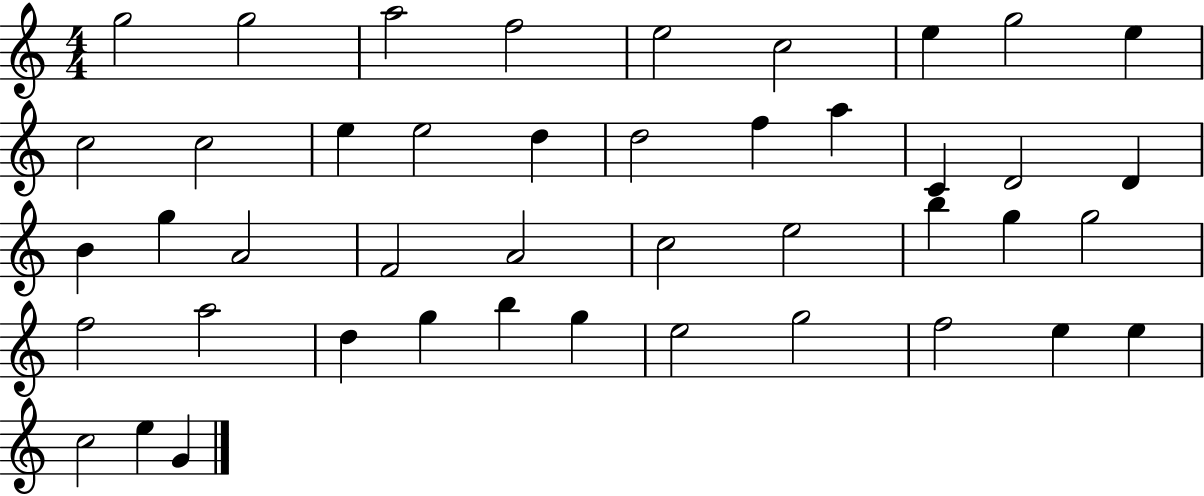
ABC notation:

X:1
T:
M:4/4
L:1/8
K:C
g4 g4 | a4 f4 | e4 c4 | e2 g4 e2 |
c4 c4 | e2 e4 d2 | d4 f2 a2 | C2 D4 D2 |
B2 g2 A4 | F4 A4 | c4 e4 | b2 g2 g4 |
f4 a4 | d2 g2 b2 g2 | e4 g4 | f4 e2 e2 |
c4 e2 G2 |]